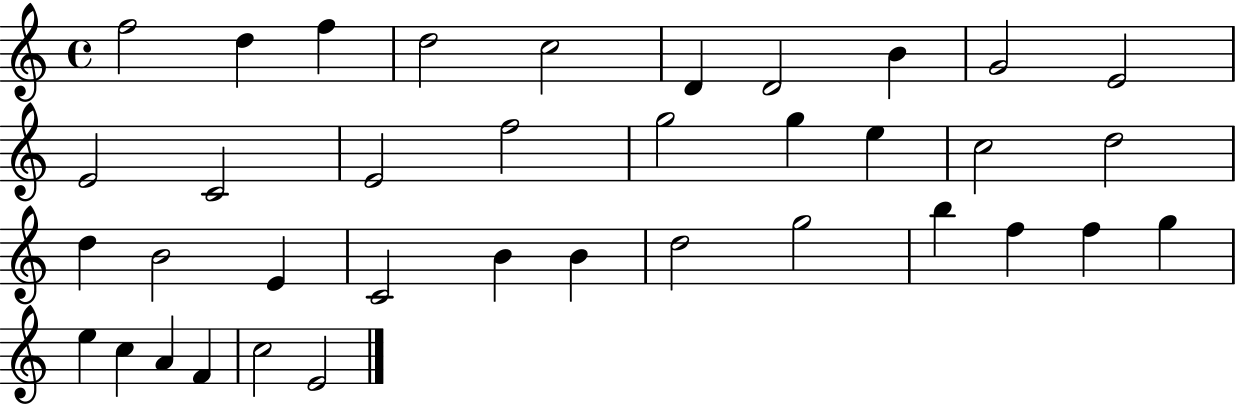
{
  \clef treble
  \time 4/4
  \defaultTimeSignature
  \key c \major
  f''2 d''4 f''4 | d''2 c''2 | d'4 d'2 b'4 | g'2 e'2 | \break e'2 c'2 | e'2 f''2 | g''2 g''4 e''4 | c''2 d''2 | \break d''4 b'2 e'4 | c'2 b'4 b'4 | d''2 g''2 | b''4 f''4 f''4 g''4 | \break e''4 c''4 a'4 f'4 | c''2 e'2 | \bar "|."
}